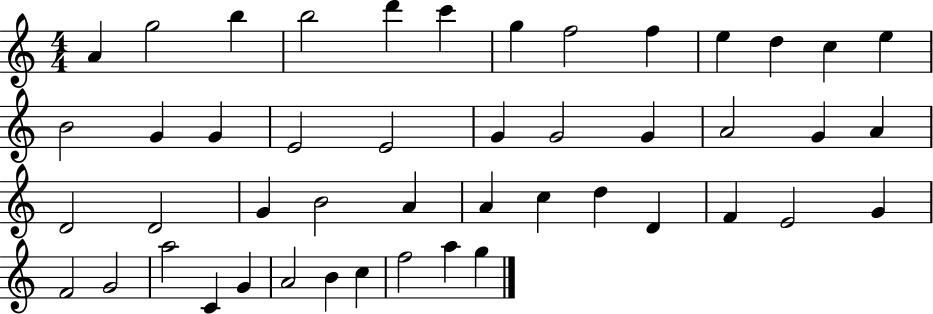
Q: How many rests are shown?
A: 0